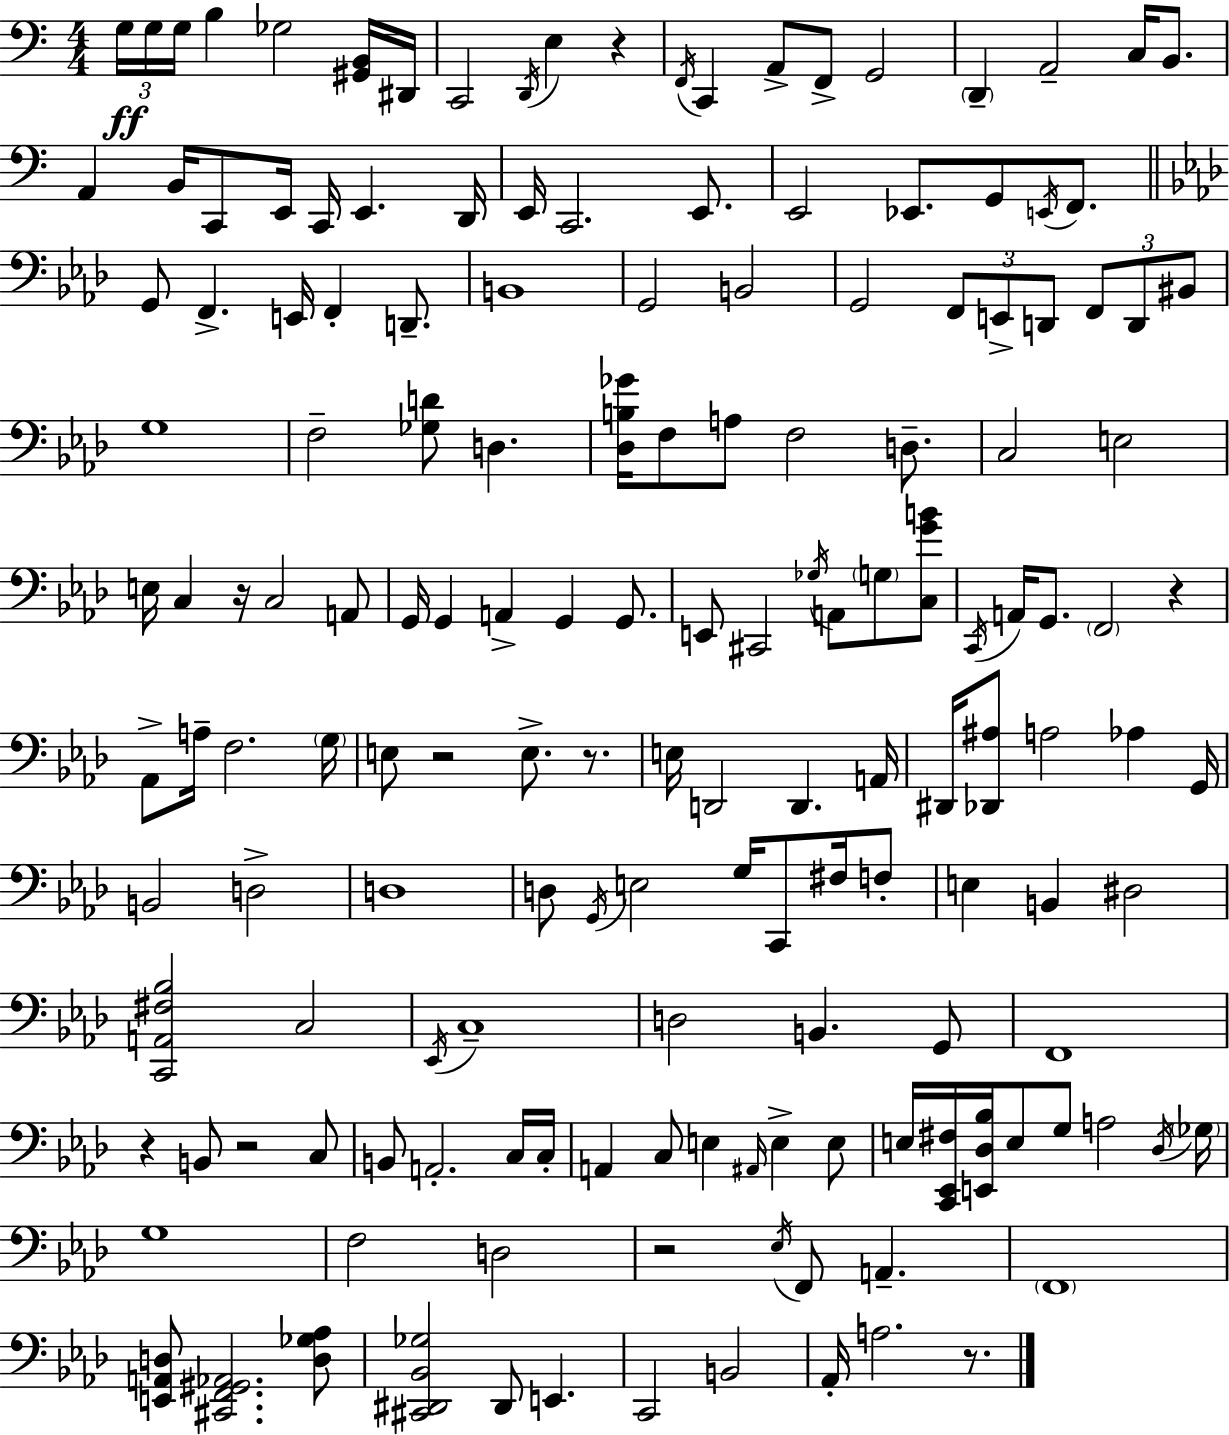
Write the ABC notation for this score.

X:1
T:
M:4/4
L:1/8
K:C clef=bass
(3!ff!G,/2 G,/2 G,/2 B,2 _G,4 [^G,,B,,]/2 ^D,,/2 | C,,4 {/D,,/2} E,2 z2 | {/F,,/2} C,,2 !accent!A,, !accent!F,, G,,4 | !tenuto!D,,2 !tenuto!A,,4 C,/2 B,,3/2 |
A,,2 B,,/2 C,, E,,/2 C,,/2 E,,3 D,,/2 | E,,/2 C,,6 E,,3/2 | E,,4 _E,,3/2 G,, {/=E,,/2} F,,3/2 ||
K:Ab clef=bass
G,, !accent!F,,3 =E,,/2 .F,,2 !tenuto!=D,,3/2 | =B,,8 | G,,4 =B,,4 | G,,4 (3F,, !accent!=E,, =D,, (3F,, =D,, ^B,, |
G,8 | !tenuto!F,4 [_G,=D] =D,3 | [D,=B,_G]/2 F, =A, F,4 !tenuto!=D,3/2 | C,4 =E,4 |
=E,/2 C,2 z/2 C,4 =A,, | G,,/2 G,,2 !accent!=A,,2 G,,2 G,,3/2 | =E,, ^C,,4 {/_G,/2} =A,, =G, [=C,=G=B] | {/C,,/2} =A,,/2 G,,3/2 F,,4 z2 |
!accent!A,, !tenuto!=A,/2 F,6 G,/2 | =E, z4 !accent!=E,3/2 z3/2 | =E,/2 =D,,4 =D,,3 =A,,/2 | ^D,,/2 [_D,,^A,] =A,4 _A,2 G,,/2 |
=B,,4 !accent!=D,4 | =D,8 | =D, {/G,,/2} =E,4 G,/2 C,, ^F,/2 .=F, | =E,2 =B,,2 ^D,4 |
[C,,=A,,^F,B,]4 C,4 | {/E,,/2} !tenuto!C,8 | =D,4 =B,,3 G,, | F,,8 |
z2 =B,, z4 C, | =B,, .=A,,6 C,/2 .C,/2 | =A,,2 C, =E,2 {^A,,/2} !accent!=E,2 =E, | =E,/2 [C,,_E,,^F,]/2 [=E,,D,B,]/2 =E, G, =A,4 {/D,/2} _G,/2 |
G,8 | F,4 =D,4 | z4 {/E,/2} F,, !tenuto!=A,,3 | F,,8 |
[=E,,=A,,=D,] [^C,,F,,^G,,_A,,]6 [=D,_G,_A,] | [^C,,^D,,B,,_G,]4 ^D,, =E,,3 | C,,4 =B,,4 | .A,,/2 =A,6 z3/2 |]